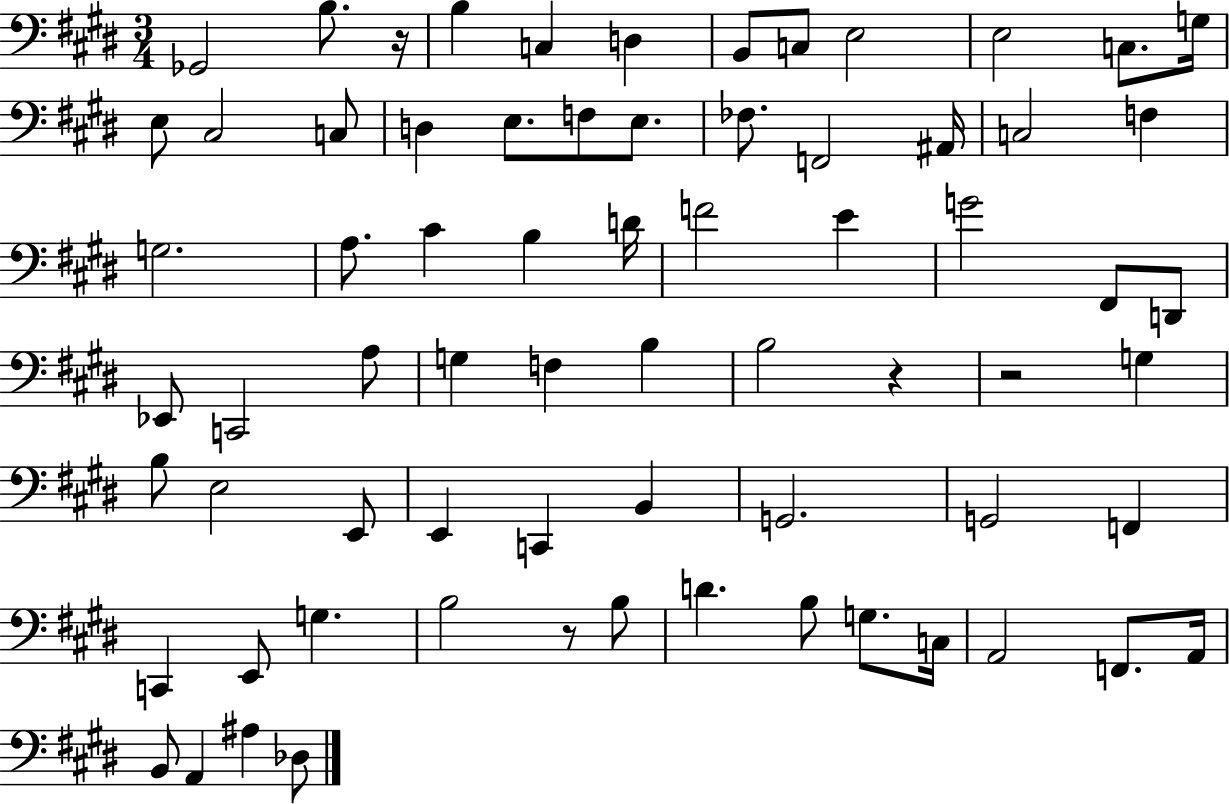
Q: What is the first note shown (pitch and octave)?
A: Gb2